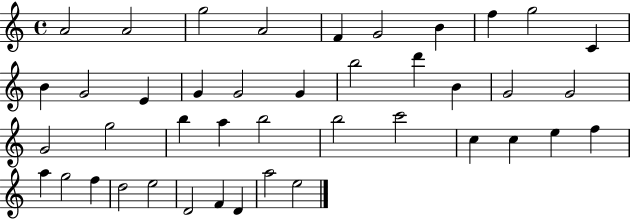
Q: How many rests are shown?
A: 0